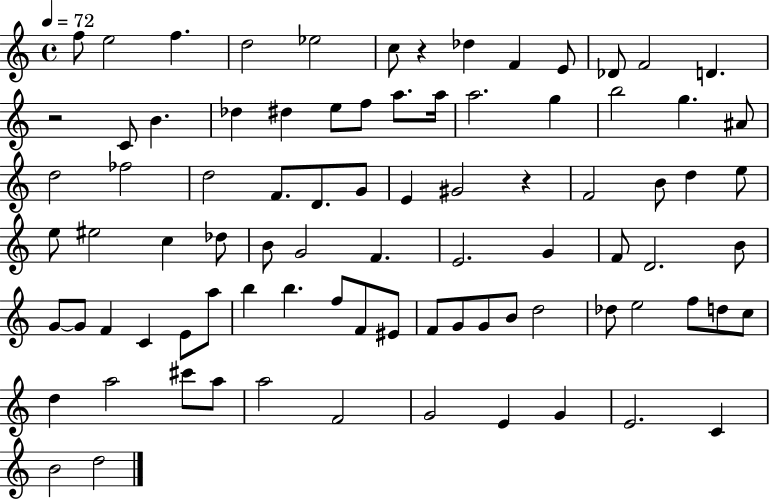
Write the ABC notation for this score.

X:1
T:
M:C
L:1/8
Q:1/4=72
K:C
f e4 f3 | d4 _e4 | c z2 _d2 F2 E | _D F4 =D3 |
z4 C B3 | _d2 ^d2 e f a3/2 a/2 | a6 g2 | b4 g3 ^A |
d4 _f4 | d4 F3/2 D3/2 G | E2 ^G4 z2 | F4 B d2 e |
e ^e4 c2 _d | B G4 F3 | E6 G2 | F D6 B |
G- G F2 C2 E a | b2 b3 f F ^E | F G G B d4 | _d e4 f =d c |
d2 a4 ^c' a | a4 F4 | G4 E2 G2 | E6 C2 |
B4 d4 |]